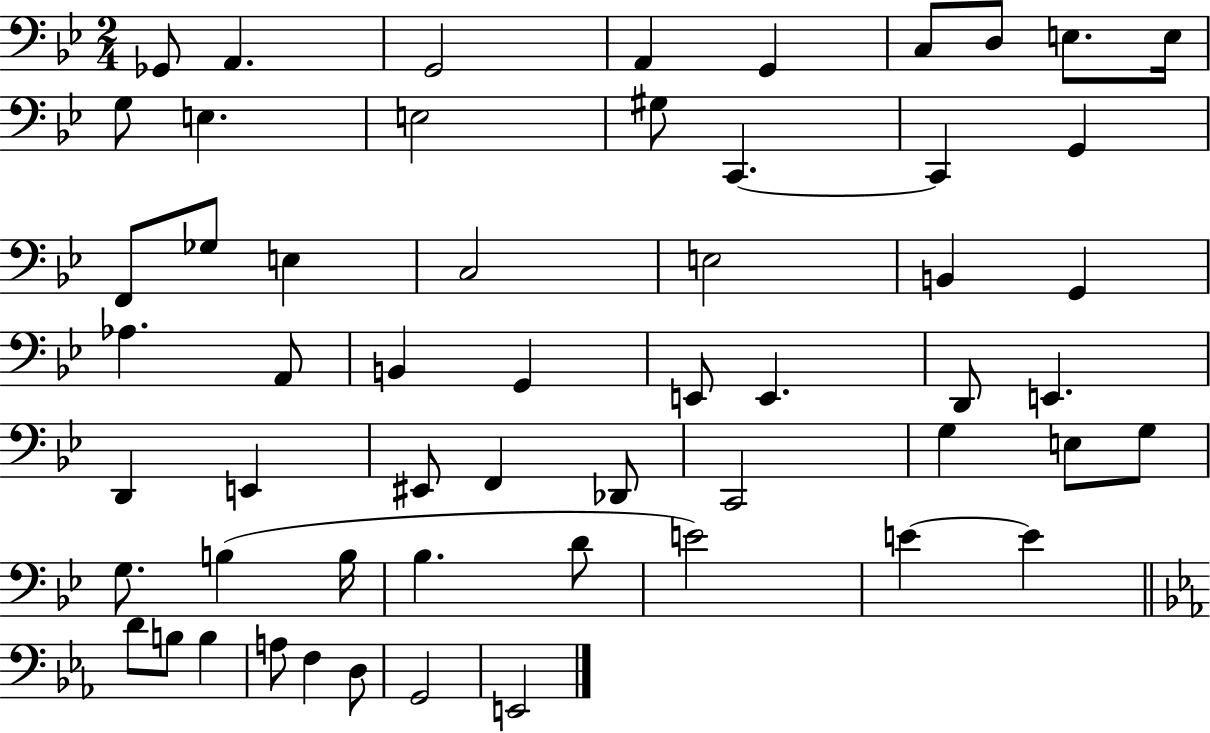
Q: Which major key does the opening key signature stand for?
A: Bb major